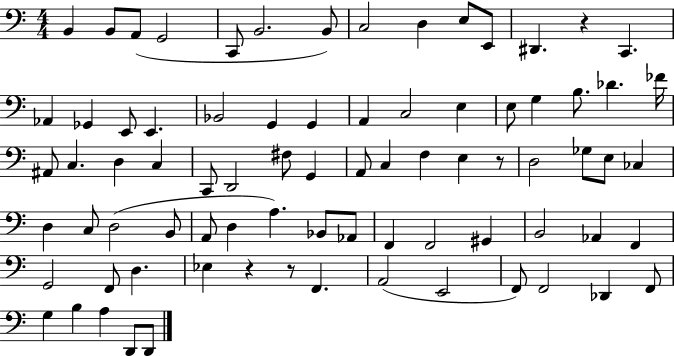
B2/q B2/e A2/e G2/h C2/e B2/h. B2/e C3/h D3/q E3/e E2/e D#2/q. R/q C2/q. Ab2/q Gb2/q E2/e E2/q. Bb2/h G2/q G2/q A2/q C3/h E3/q E3/e G3/q B3/e. Db4/q. Fb4/s A#2/e C3/q. D3/q C3/q C2/e D2/h F#3/e G2/q A2/e C3/q F3/q E3/q R/e D3/h Gb3/e E3/e Cb3/q D3/q C3/e D3/h B2/e A2/e D3/q A3/q. Bb2/e Ab2/e F2/q F2/h G#2/q B2/h Ab2/q F2/q G2/h F2/e D3/q. Eb3/q R/q R/e F2/q. A2/h E2/h F2/e F2/h Db2/q F2/e G3/q B3/q A3/q D2/e D2/e